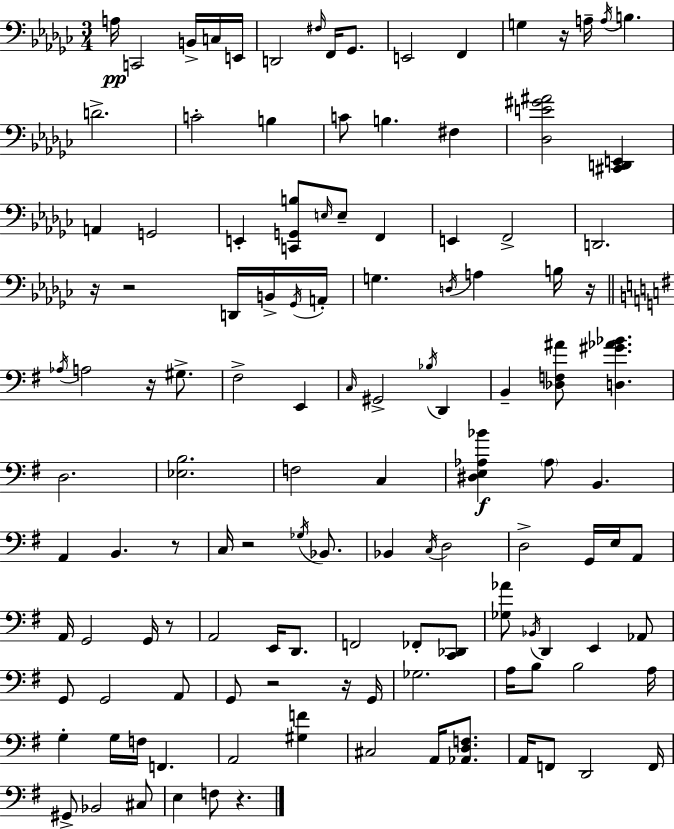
A3/s C2/h B2/s C3/s E2/s D2/h {F#3/s} F2/s Gb2/e. E2/h F2/q G3/q R/s A3/s {A3/s} B3/q. D4/h. C4/h B3/q C4/e B3/q. F#3/q [Db3,E4,G#4,A#4]/h [C#2,D2,E2]/q A2/q G2/h E2/q [C2,G2,B3]/e {E3/s} E3/e F2/q E2/q F2/h D2/h. R/s R/h D2/s B2/s {Gb2/s} A2/s G3/q. {D3/s} A3/q B3/s R/s {Ab3/s} A3/h R/s G#3/e. F#3/h E2/q {C3/s} G#2/h {Bb3/s} D2/q B2/q [Db3,F3,A#4]/e [D3,G#4,Ab4,Bb4]/q. D3/h. [Eb3,B3]/h. F3/h C3/q [D#3,E3,Ab3,Bb4]/q Ab3/e B2/q. A2/q B2/q. R/e C3/s R/h {Gb3/s} Bb2/e. Bb2/q {C3/s} D3/h D3/h G2/s E3/s A2/e A2/s G2/h G2/s R/e A2/h E2/s D2/e. F2/h Fb2/e [C2,Db2]/e [Gb3,Ab4]/e {Bb2/s} D2/q E2/q Ab2/e G2/e G2/h A2/e G2/e R/h R/s G2/s Gb3/h. A3/s B3/e B3/h A3/s G3/q G3/s F3/s F2/q. A2/h [G#3,F4]/q C#3/h A2/s [Ab2,D3,F3]/e. A2/s F2/e D2/h F2/s G#2/e Bb2/h C#3/e E3/q F3/e R/q.